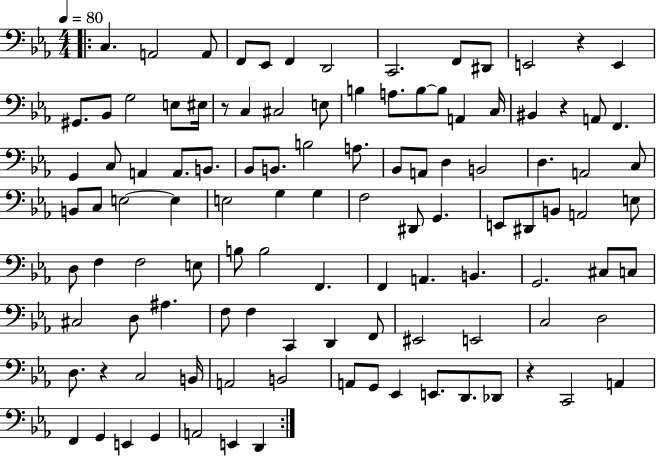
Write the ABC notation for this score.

X:1
T:
M:4/4
L:1/8
Q:1/4=80
K:Eb clef=bass
|: C,3 =A,,4 =A,, | F,, E,, F,,2 D,,4 | C,,6 F,, ^D,, | =E,,4 z2 =E,,2 |
^G,,3/2 B,, =G,4 =E, ^E,/2 | z C,2 ^C,4 =E, | =B,2 =A,3/2 =B,- =B, =A,,2 C,/2 | ^B,,2 z2 =A,, F,,3 |
G,,2 C, =A,,2 =A,,3/2 =B,,3/2 | B,, =B,,3/2 =B,4 =A,3/2 | B,, =A,, D,2 =B,,4 | D,3 =A,,4 C, |
=B,, C, =E,4- =E,2 | =E,4 G,2 G,2 | F,4 ^D,, G,,3 | =E,, ^D,, =B,, =A,,4 =E, |
D, F,2 F,4 =E, | =B, =B,4 F,,3 | F,,2 =A,,3 =B,,3 | G,,6 ^C, =C, |
^C,4 D, ^A,3 | F, F,2 C,,2 D,,2 F,, | ^E,,4 =E,,4 | C,4 D,4 |
D,3/2 z2 C,4 =B,,/2 | =A,,4 =B,,4 | =A,, G,, E,,2 =E,,3/2 D,,3/2 _D,, | z2 C,,4 =A,,2 |
F,,2 G,,2 =E,,2 G,,2 | =A,,4 =E,,2 D,,2 :|